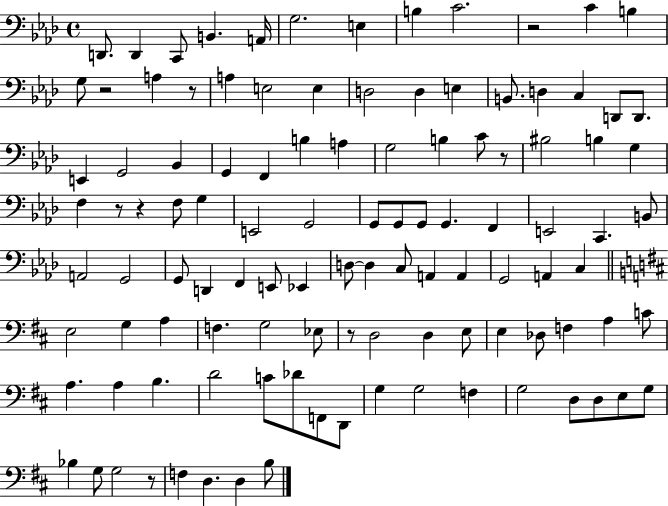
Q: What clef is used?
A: bass